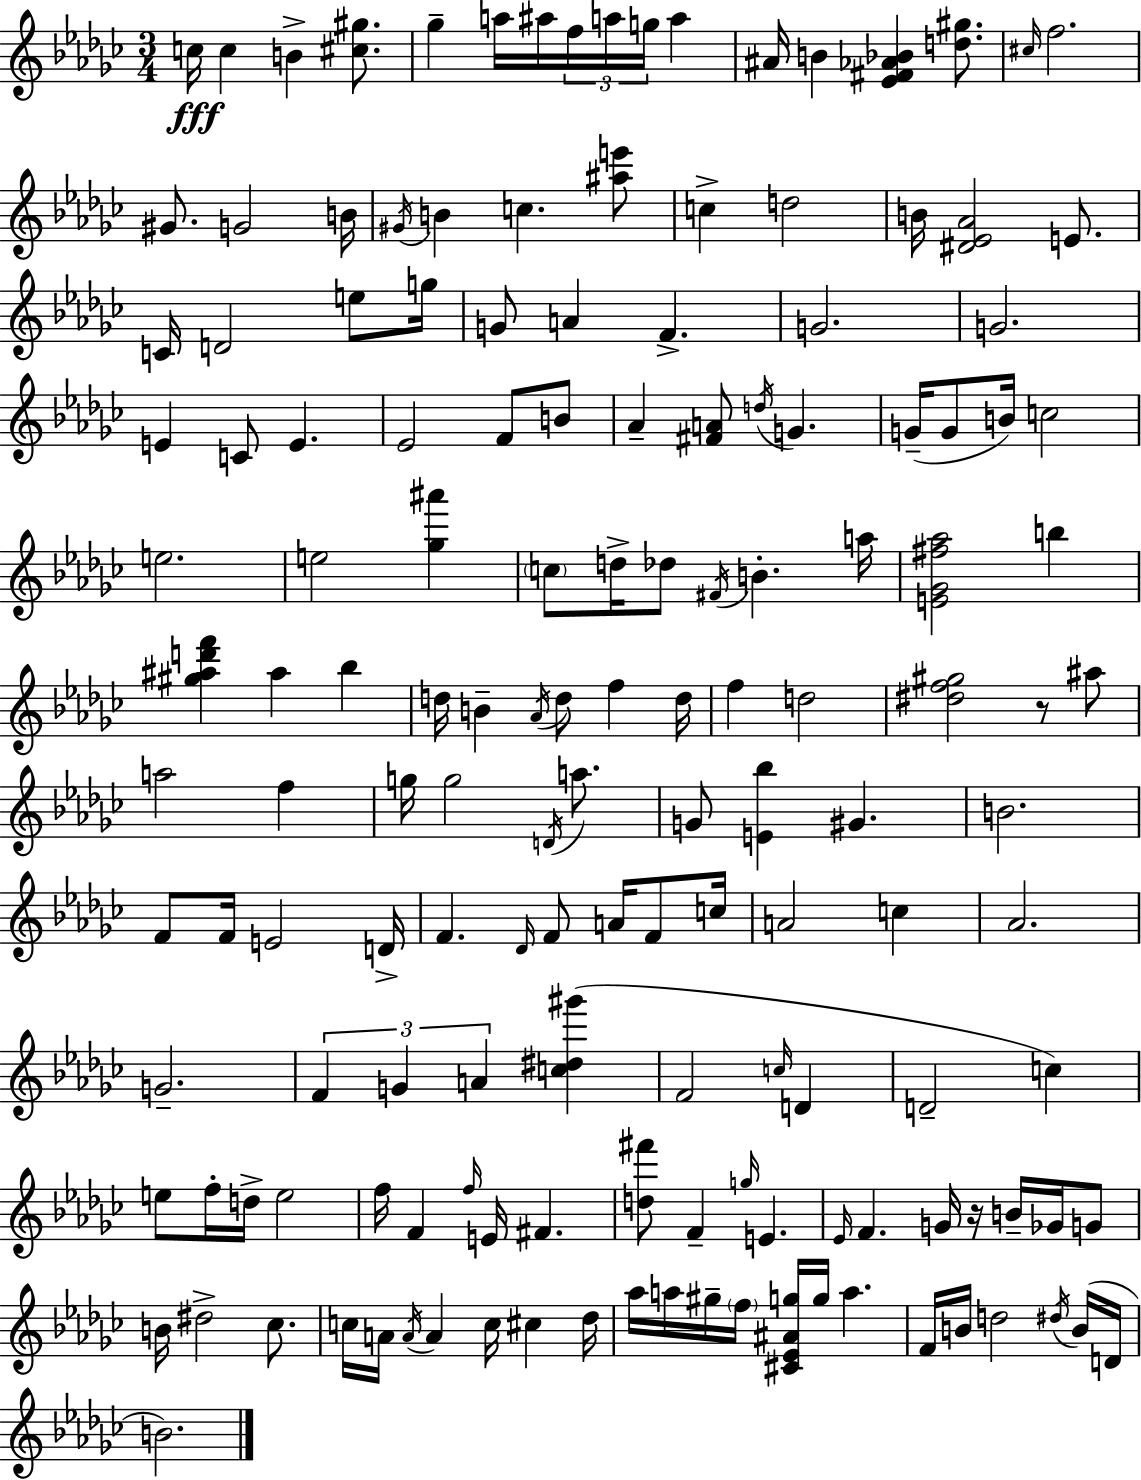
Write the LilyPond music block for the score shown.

{
  \clef treble
  \numericTimeSignature
  \time 3/4
  \key ees \minor
  c''16\fff c''4 b'4-> <cis'' gis''>8. | ges''4-- a''16 ais''16 \tuplet 3/2 { f''16 a''16 g''16 } a''4 | ais'16 b'4 <ees' fis' aes' bes'>4 <d'' gis''>8. | \grace { cis''16 } f''2. | \break gis'8. g'2 b'16 | \acciaccatura { gis'16 } b'4 c''4. <ais'' e'''>8 | c''4-> d''2 | b'16 <dis' ees' aes'>2 e'8. | \break c'16 d'2 e''8 g''16 | g'8 a'4 f'4.-> | g'2. | g'2. | \break e'4 c'8 e'4. | ees'2 f'8 b'8 | aes'4-- <fis' a'>8 \acciaccatura { d''16 } g'4. | g'16--( g'8 b'16) c''2 | \break e''2. | e''2 <ges'' ais'''>4 | \parenthesize c''8 d''16-> des''8 \acciaccatura { fis'16 } b'4.-. a''16 | <e' ges' fis'' aes''>2 b''4 | \break <gis'' ais'' d''' f'''>4 ais''4 bes''4 | d''16 b'4-- \acciaccatura { aes'16 } d''8 f''4 d''16 | f''4 d''2 | <dis'' f'' gis''>2 r8 ais''8 | \break a''2 f''4 | g''16 g''2 \acciaccatura { d'16 } a''8. | g'8 <e' bes''>4 gis'4. | b'2. | \break f'8 f'16 e'2 d'16-> | f'4. \grace { des'16 } f'8 a'16 f'8 c''16 | a'2 c''4 | aes'2. | \break g'2.-- | \tuplet 3/2 { f'4 g'4 a'4 } <c'' dis'' gis'''>4( | f'2 \grace { c''16 } d'4 | d'2-- c''4) | \break e''8 f''16-. d''16-> e''2 | f''16 f'4 \grace { f''16 } e'16 fis'4. | <d'' fis'''>8 f'4-- \grace { g''16 } e'4. | \grace { ees'16 } f'4. g'16 r16 b'16-- ges'16 g'8 | \break b'16 dis''2-> ces''8. | c''16 a'16 \acciaccatura { a'16 } a'4 c''16 cis''4 des''16 | aes''16 a''16 gis''16-- \parenthesize f''16 <cis' ees' ais' g''>16 g''16 a''4. | f'16 b'16 d''2 \acciaccatura { dis''16 } b'16( d'16 | \break b'2.) | \bar "|."
}